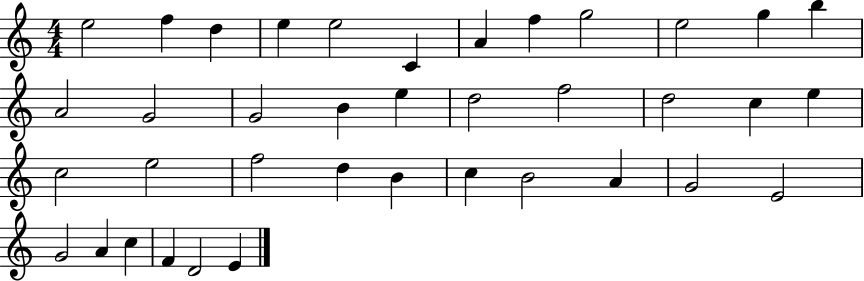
{
  \clef treble
  \numericTimeSignature
  \time 4/4
  \key c \major
  e''2 f''4 d''4 | e''4 e''2 c'4 | a'4 f''4 g''2 | e''2 g''4 b''4 | \break a'2 g'2 | g'2 b'4 e''4 | d''2 f''2 | d''2 c''4 e''4 | \break c''2 e''2 | f''2 d''4 b'4 | c''4 b'2 a'4 | g'2 e'2 | \break g'2 a'4 c''4 | f'4 d'2 e'4 | \bar "|."
}